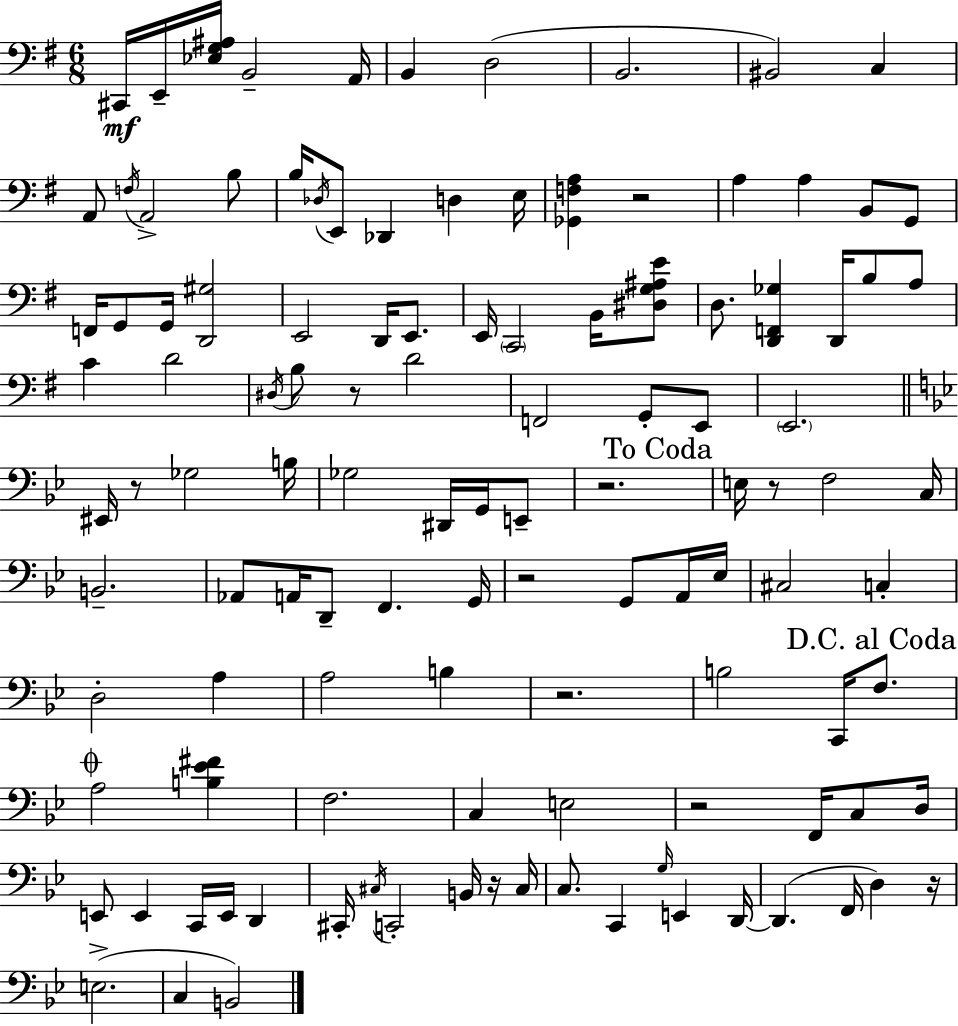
X:1
T:
M:6/8
L:1/8
K:Em clef=bass
!mf!^C,,/2 !tenuto!E,,/2 [_E,G,^A,]/2 !tenuto!B,,4 =A,,/2 | B,,2 (D,4 | B,,6 | ^B,,4) C,2 |
A,, {/=F,/2} !accent!A,,4 B, | B,/2 {/_D,/2} E,, _D,,2 =D,2 E,/2 | [_G,,=F,A,]2 z4 | A,2 A,2 B,, G,, |
=F,,/2 G,, G,,/2 [D,,^G,]4 | E,,4 D,,/2 E,,3/2 | E,,/2 C,,4 B,,/2 [^D,G,^A,E] | D,3/2 [D,,=F,,_G,]2 D,,/2 B, A, |
C2 D4 | {/^D,/2} B, z =D4 | =F,,4 .G,, E,, | E,,6 ||
K:Bb clef=bass
^E,,/2 z _G,4 =B,/2 | _G,4 ^D,,/2 =G,,/2 !tenuto!=E,, | z6 "^To Coda"| =E,/2 z F,4 C,/2 |
!tenuto!=B,,6 | _A,, =A,,/2 !tenuto!D,, F,,3 G,,/2 | z4 G,, A,,/2 E,/2 | ^C,4 .=C,2 |
.D,4 A,2 | A,4 =B,2 | z6 | =B,4 C,,/2 F,3/2 "^D.C. al Coda"|
!coda!A,4 [=B,E^F]2 | F,6 | C,2 =E,4 | z4 F,,/2 C, D,/2 |
=E,, =E,,2 C,,/2 =E,,/2 D,,2 | .^C,,/2 {/^C,/2} .=C,,4 =B,,/2 z/2 ^C,/2 | C,3/2 C,,2 {G,/2} =E,,2 D,,/2- | (D,,3 F,,/2 D,2) z/2 |
(!accent!=E,6 | C,2 =B,,4) |]